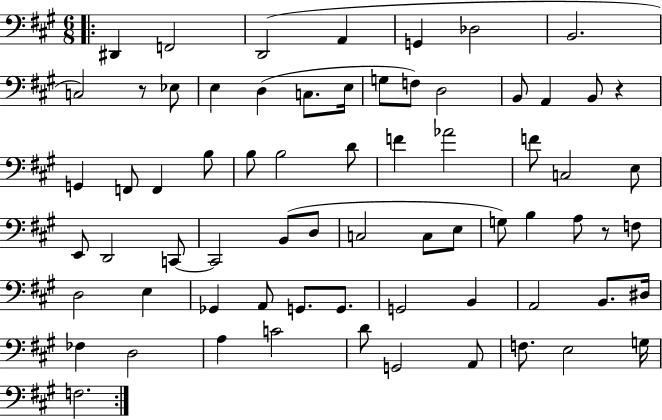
D#2/q F2/h D2/h A2/q G2/q Db3/h B2/h. C3/h R/e Eb3/e E3/q D3/q C3/e. E3/s G3/e F3/e D3/h B2/e A2/q B2/e R/q G2/q F2/e F2/q B3/e B3/e B3/h D4/e F4/q Ab4/h F4/e C3/h E3/e E2/e D2/h C2/e C2/h B2/e D3/e C3/h C3/e E3/e G3/e B3/q A3/e R/e F3/e D3/h E3/q Gb2/q A2/e G2/e. G2/e. G2/h B2/q A2/h B2/e. D#3/s Fb3/q D3/h A3/q C4/h D4/e G2/h A2/e F3/e. E3/h G3/s F3/h.